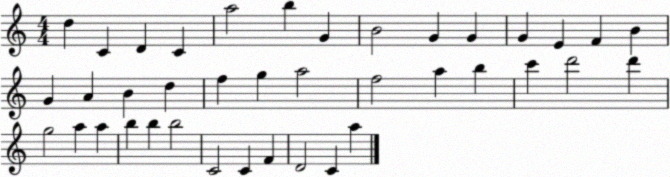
X:1
T:
M:4/4
L:1/8
K:C
d2 C2 D2 C2 | a4 b2 G2 | B4 G2 G2 | G2 E2 F2 B2 |
G2 A2 B2 d2 | f2 g2 a4 | f4 a2 b2 | c'2 d'4 d'2 |
g4 a2 a2 | b2 b2 b4 | C4 C2 F2 | D4 C2 a2 |]